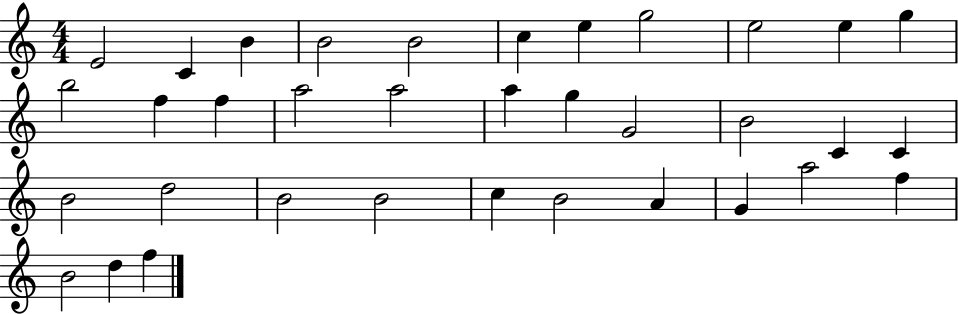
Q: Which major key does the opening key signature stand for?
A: C major